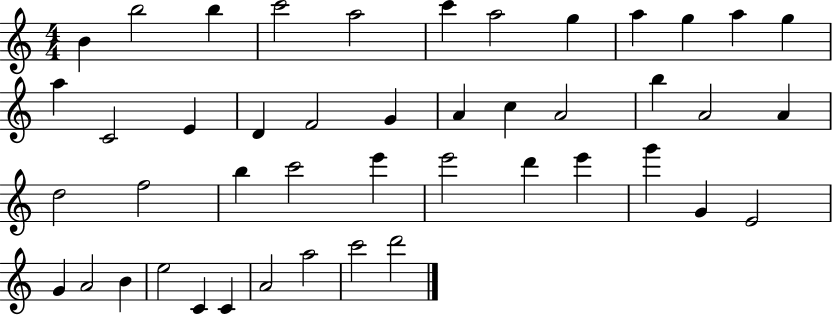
{
  \clef treble
  \numericTimeSignature
  \time 4/4
  \key c \major
  b'4 b''2 b''4 | c'''2 a''2 | c'''4 a''2 g''4 | a''4 g''4 a''4 g''4 | \break a''4 c'2 e'4 | d'4 f'2 g'4 | a'4 c''4 a'2 | b''4 a'2 a'4 | \break d''2 f''2 | b''4 c'''2 e'''4 | e'''2 d'''4 e'''4 | g'''4 g'4 e'2 | \break g'4 a'2 b'4 | e''2 c'4 c'4 | a'2 a''2 | c'''2 d'''2 | \break \bar "|."
}